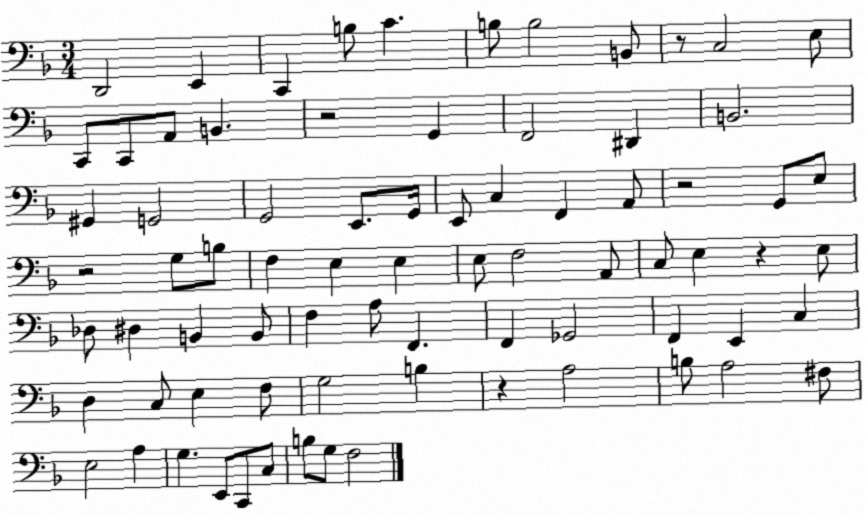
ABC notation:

X:1
T:
M:3/4
L:1/8
K:F clef=bass
D,,4 E,,2 | C,,2 =B, C3 | =B, =B,4 =B,, | z C,4 E, |
C,, C,, A,, =B,,3 | z4 G,,2 | F,,4 ^D,,2 | =B,,6 |
^G,,2 =G,,4 | G,,4 E,,3/2 G,,/2 | E,, C,2 F,,2 A,, | z4 G,, E, |
z4 G, =B, | F,2 E,2 E,2 | E, F,4 A,, | C, E,2 z2 E, |
_D, ^D,2 =B,,2 =B,, | F,2 A, F,,3 | F,,2 _G,,4 | F,,2 E,,2 C,2 |
D,2 C, E,2 F, | G,4 =B,2 | z2 A,4 | =B, A,4 ^F, |
E,4 A,2 | G,3 E,, C,, C, | =B, G, F,4 |]